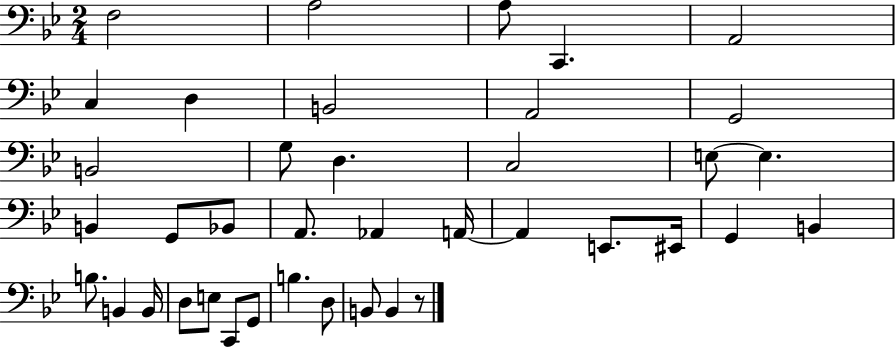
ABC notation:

X:1
T:
M:2/4
L:1/8
K:Bb clef=bass
F,4 | A,4 | A, C,,3 | A,,4 |
C,2 D,2 | =B,,4 | A,,4 | G,,4 |
=B,,4 | G, D,3 | C,4 | =E,- =E,3 |
=B,,2 G,, _B,, | A,,3/2 _A,,2 =A,,/2- | A,,2 =E,,3/2 ^E,,/2 | G,,2 =B,,2 |
=B,3/2 =B,,2 =B,,/2 | D, =E, C,, G,, | =B,3 D, | =B,, =B,,2 z |]